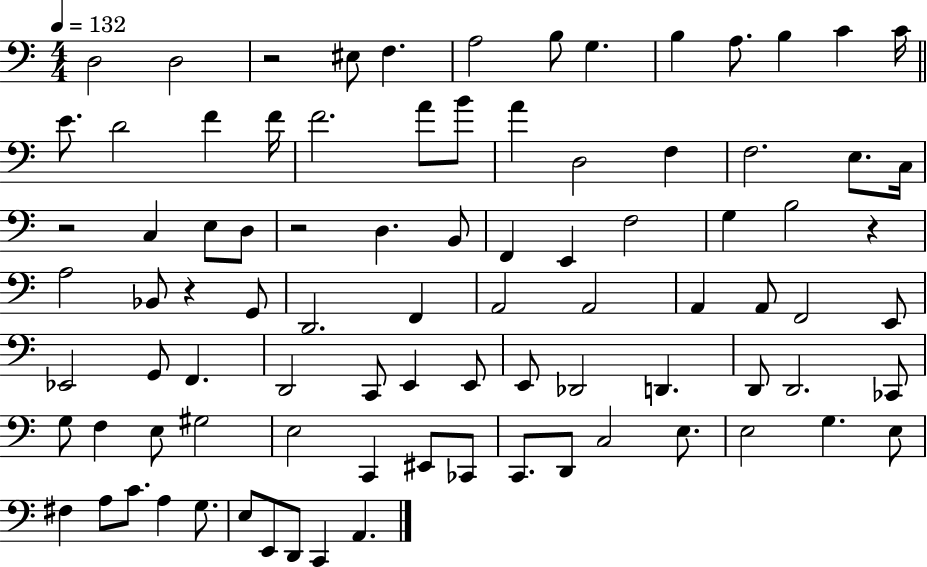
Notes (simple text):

D3/h D3/h R/h E#3/e F3/q. A3/h B3/e G3/q. B3/q A3/e. B3/q C4/q C4/s E4/e. D4/h F4/q F4/s F4/h. A4/e B4/e A4/q D3/h F3/q F3/h. E3/e. C3/s R/h C3/q E3/e D3/e R/h D3/q. B2/e F2/q E2/q F3/h G3/q B3/h R/q A3/h Bb2/e R/q G2/e D2/h. F2/q A2/h A2/h A2/q A2/e F2/h E2/e Eb2/h G2/e F2/q. D2/h C2/e E2/q E2/e E2/e Db2/h D2/q. D2/e D2/h. Cb2/e G3/e F3/q E3/e G#3/h E3/h C2/q E#2/e Cb2/e C2/e. D2/e C3/h E3/e. E3/h G3/q. E3/e F#3/q A3/e C4/e. A3/q G3/e. E3/e E2/e D2/e C2/q A2/q.